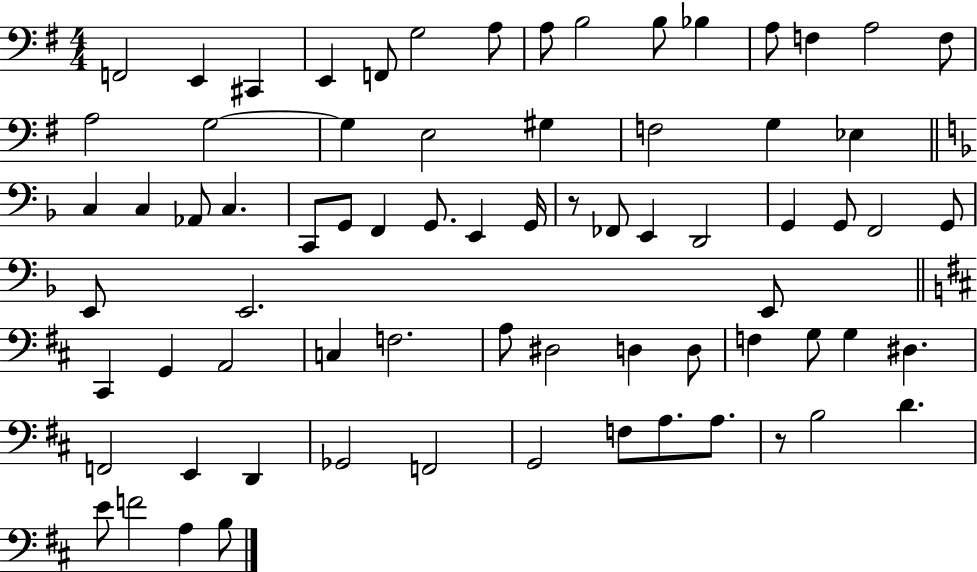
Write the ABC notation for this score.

X:1
T:
M:4/4
L:1/8
K:G clef=bass
=F,,4 E,,2 ^C,,2 | E,,2 =F,, G,4 A, | A, B,4 B, _B,2 | A, =F,2 A,4 =F, |
A,4 G,4- | G,2 E,4 ^G,2 | =F,4 G,2 _E,2 ||
K:Dm clef=bass
C,2 C,2 _A,, C,3 | C,, G,, F,,2 G,,3/2 E,,2 G,,/2 | z _F,, E,,2 D,,4 | G,,2 G,, F,,4 G,, |
E,, E,,6 E,, ||
K:D clef=bass
C,,2 G,,2 A,,4 | =C,2 =F,6 | A, ^D,4 =D,2 =D, | =F,2 G, G,2 ^D,3 |
=F,,4 E,,2 D,,2 | _G,,4 =F,,4 | G,,4 =F, A,3/2 A,3/2 | z B,4 D3 |
E =F4 A,2 B, |]